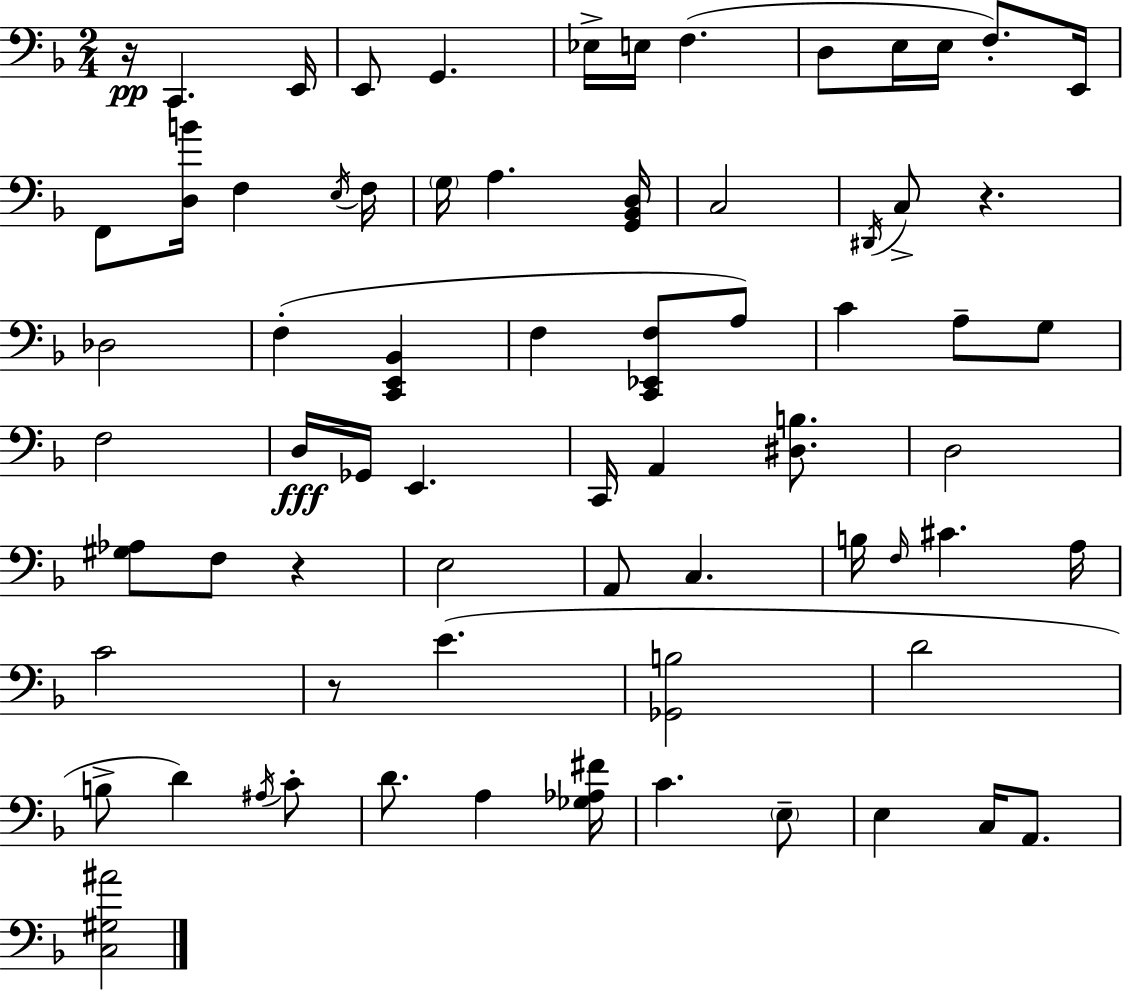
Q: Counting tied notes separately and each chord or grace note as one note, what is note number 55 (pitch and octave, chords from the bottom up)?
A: D4